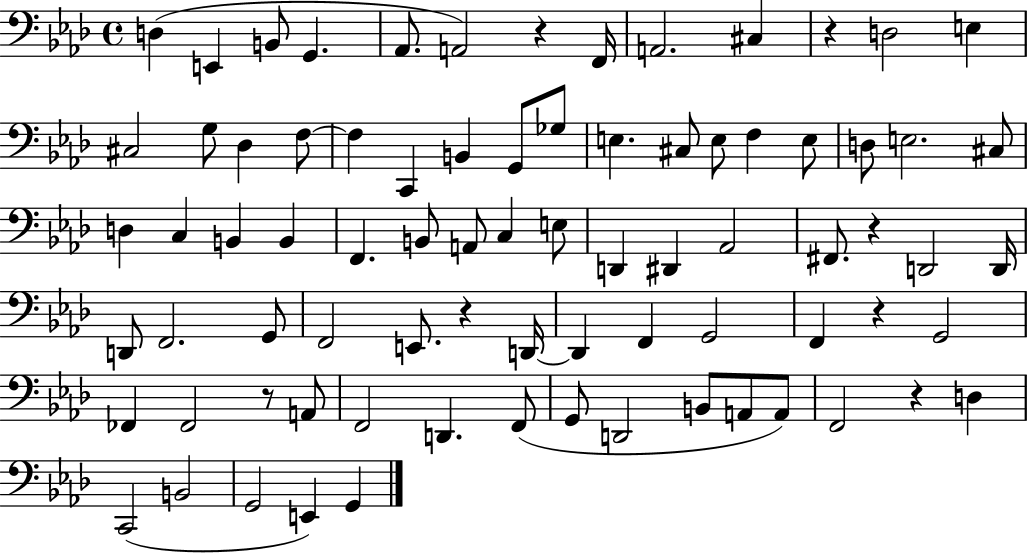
{
  \clef bass
  \time 4/4
  \defaultTimeSignature
  \key aes \major
  d4( e,4 b,8 g,4. | aes,8. a,2) r4 f,16 | a,2. cis4 | r4 d2 e4 | \break cis2 g8 des4 f8~ | f4 c,4 b,4 g,8 ges8 | e4. cis8 e8 f4 e8 | d8 e2. cis8 | \break d4 c4 b,4 b,4 | f,4. b,8 a,8 c4 e8 | d,4 dis,4 aes,2 | fis,8. r4 d,2 d,16 | \break d,8 f,2. g,8 | f,2 e,8. r4 d,16~ | d,4 f,4 g,2 | f,4 r4 g,2 | \break fes,4 fes,2 r8 a,8 | f,2 d,4. f,8( | g,8 d,2 b,8 a,8 a,8) | f,2 r4 d4 | \break c,2( b,2 | g,2 e,4) g,4 | \bar "|."
}